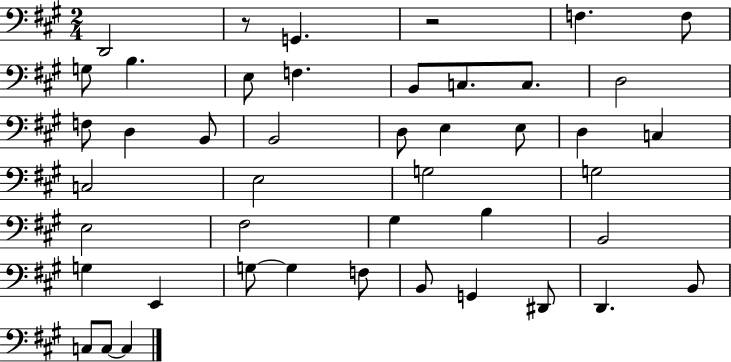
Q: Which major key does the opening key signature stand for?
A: A major